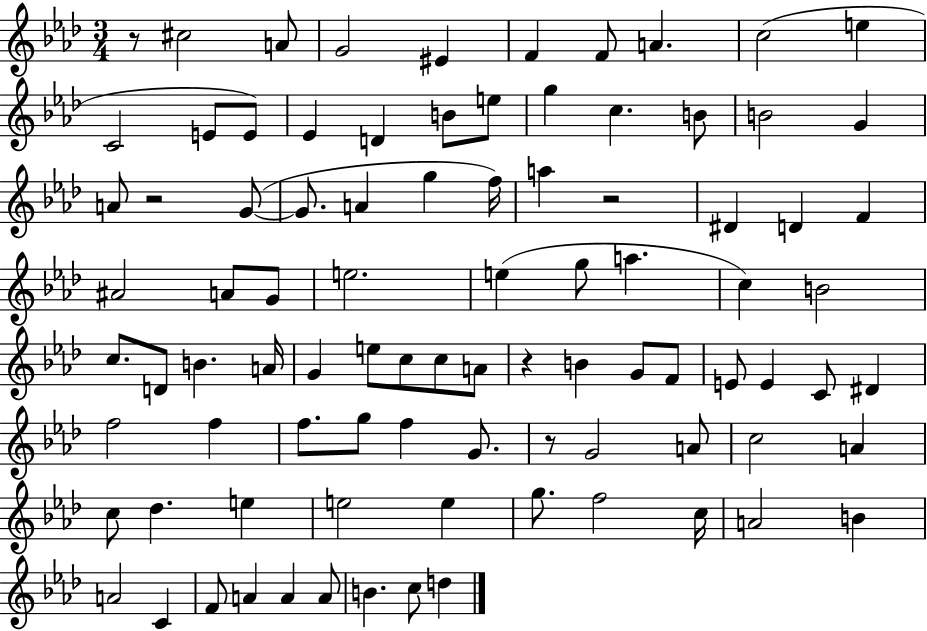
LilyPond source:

{
  \clef treble
  \numericTimeSignature
  \time 3/4
  \key aes \major
  r8 cis''2 a'8 | g'2 eis'4 | f'4 f'8 a'4. | c''2( e''4 | \break c'2 e'8 e'8) | ees'4 d'4 b'8 e''8 | g''4 c''4. b'8 | b'2 g'4 | \break a'8 r2 g'8~( | g'8. a'4 g''4 f''16) | a''4 r2 | dis'4 d'4 f'4 | \break ais'2 a'8 g'8 | e''2. | e''4( g''8 a''4. | c''4) b'2 | \break c''8. d'8 b'4. a'16 | g'4 e''8 c''8 c''8 a'8 | r4 b'4 g'8 f'8 | e'8 e'4 c'8 dis'4 | \break f''2 f''4 | f''8. g''8 f''4 g'8. | r8 g'2 a'8 | c''2 a'4 | \break c''8 des''4. e''4 | e''2 e''4 | g''8. f''2 c''16 | a'2 b'4 | \break a'2 c'4 | f'8 a'4 a'4 a'8 | b'4. c''8 d''4 | \bar "|."
}